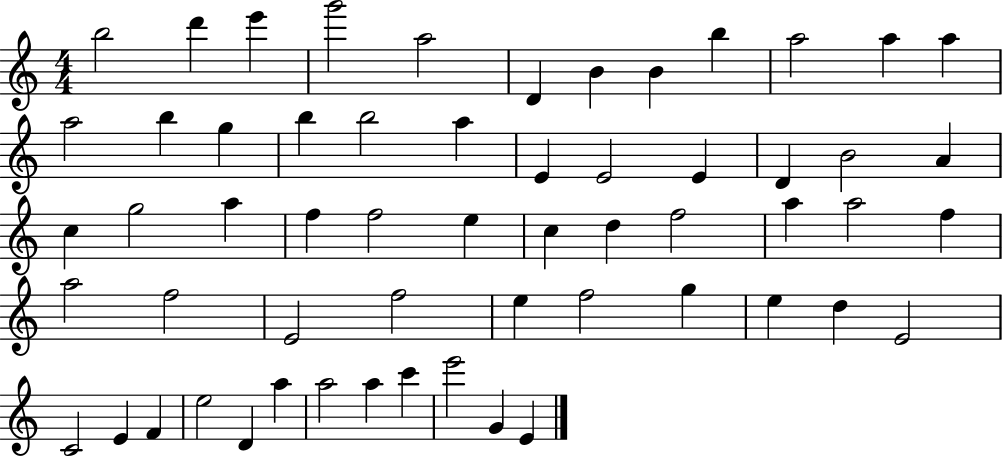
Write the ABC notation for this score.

X:1
T:
M:4/4
L:1/8
K:C
b4 d'2 e'2 | g'4 a4 | D2 B2 B2 b2 | a4 a2 a2 |
a4 b2 g2 | b2 b4 a2 | E2 E4 E2 | D2 B4 A2 |
c2 g4 a2 | f2 f4 e2 | c2 d2 f4 | a2 a4 f2 |
a4 f4 | E4 f4 | e2 f4 g2 | e2 d2 E4 |
C4 E2 F2 | e4 D2 a2 | a4 a2 c'2 | e'4 G2 E2 |]